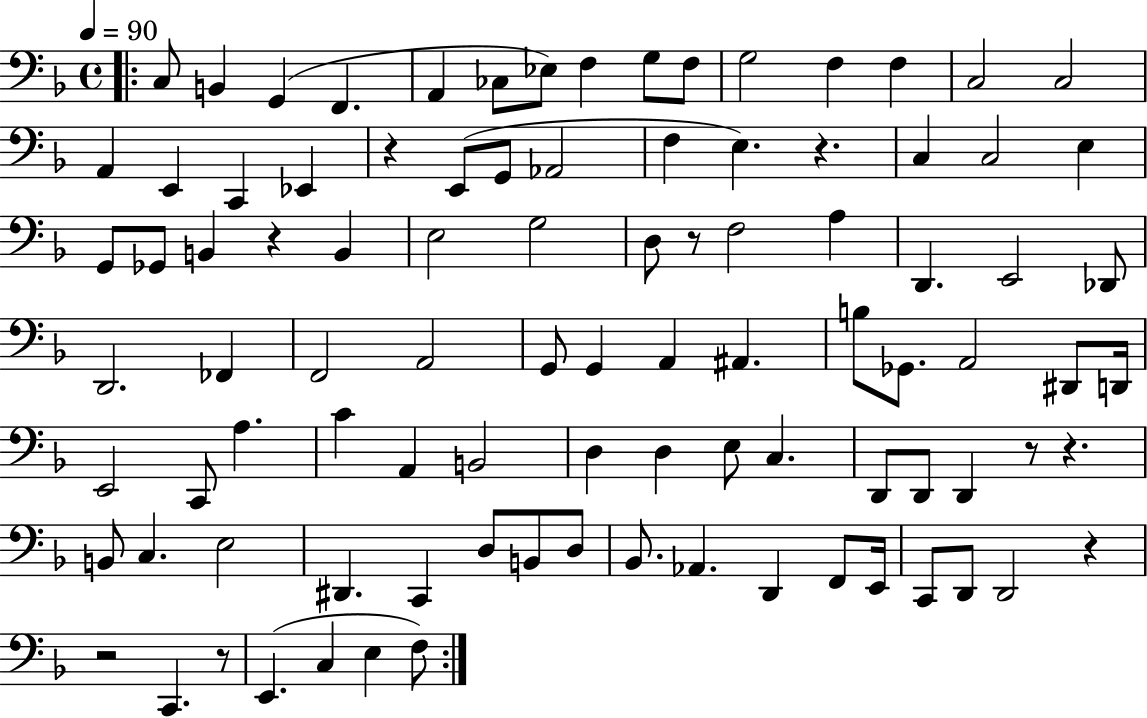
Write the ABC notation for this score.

X:1
T:
M:C
L:1/8
Q:1/4=90
K:F clef=bass
|: C, =B,,2 (G,,2 F,,3 | A,,2 _C, _E,) F,2 G, F, | G,4 F,2 F,2 | C,4 C,4 |
A,,2 E,,2 C,,2 _E,,2 | z2 (E,, G,, _A,,4 | F,2 E,3) z3 | C,2 C,4 E,2 |
G,, _G,, =B,,2 z2 =B,,2 | E,4 G,4 | D, z F,4 A,2 | D,,3 E,,4 _D,, |
D,,6 _F,,2 | F,,4 A,,4 | G,, G,,2 A,,2 ^A,,3 | =B, _G,,3/2 A,,4 ^D,, =D,,/2 |
E,,4 C,, A,3 | C2 A,,2 =B,,4 | D,2 D,2 E, C,3 | D,, D,, D,,2 z z3 |
=B,, C,3 E,4 | ^D,,3 C,,2 =D, =B,, =D, | B,,3/2 _A,,3 D,,2 F,, E,,/2 | C,, D,, D,,4 z2 |
z4 C,,3 z | (E,,3 C,2 E,2 F,) :|